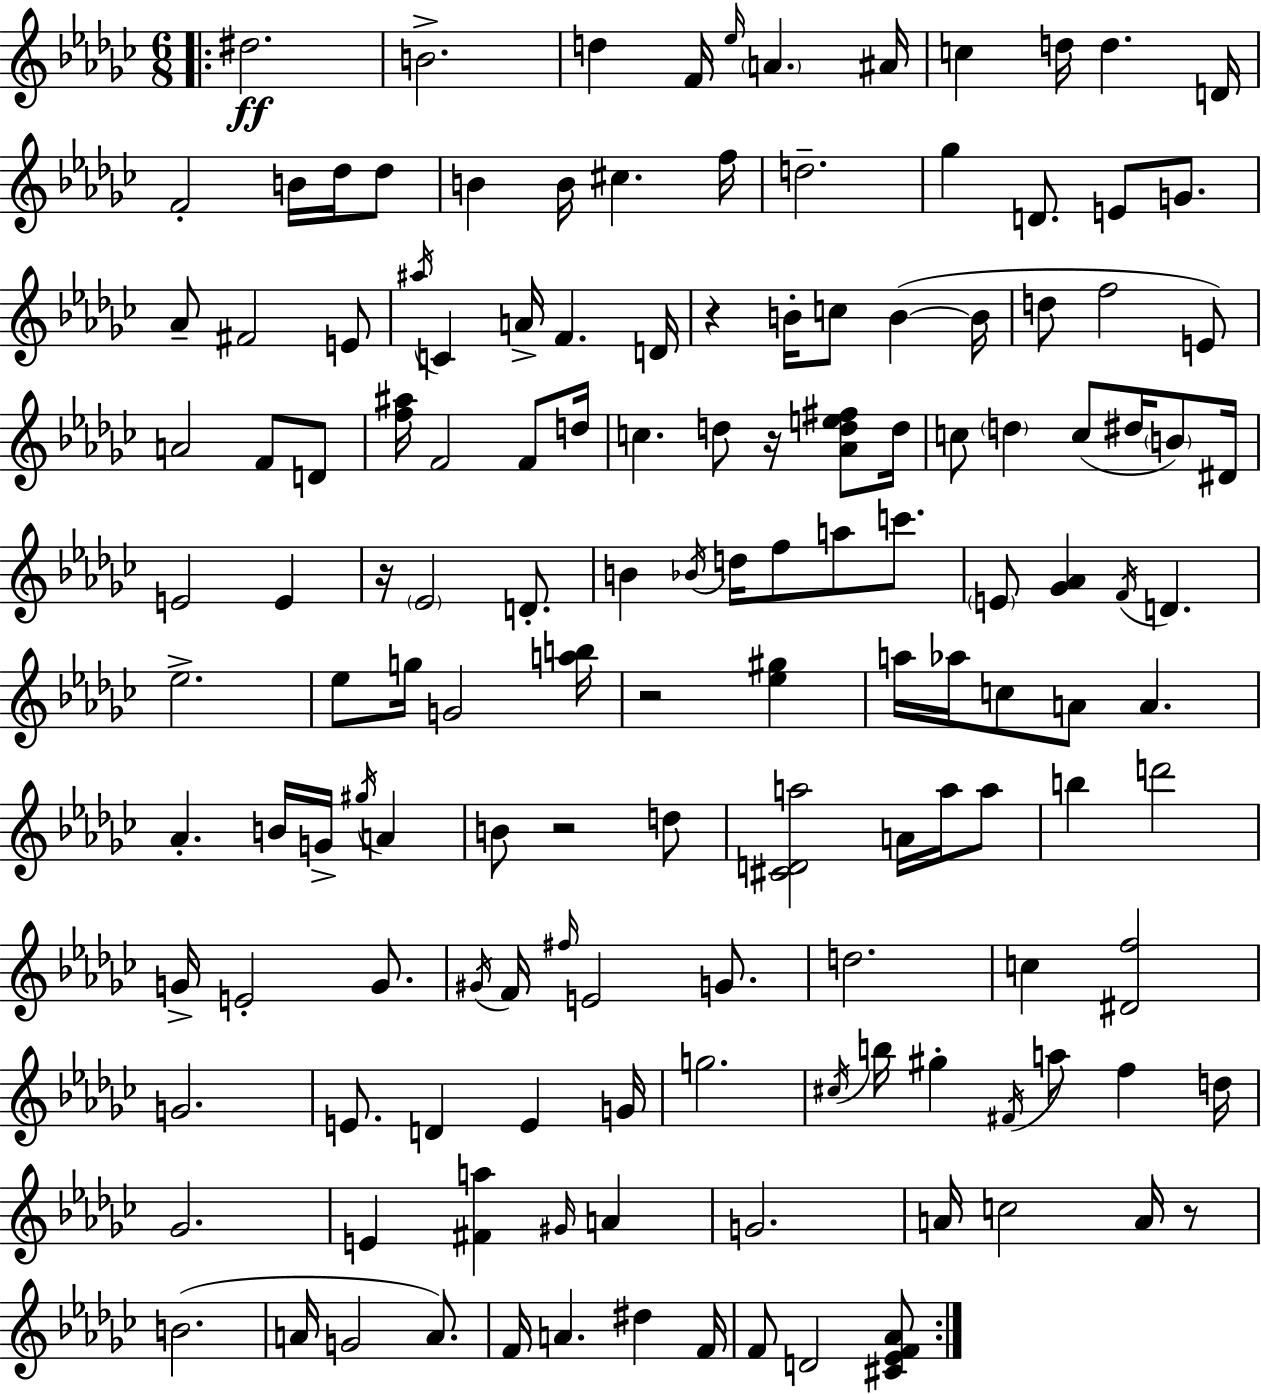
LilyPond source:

{
  \clef treble
  \numericTimeSignature
  \time 6/8
  \key ees \minor
  \repeat volta 2 { \bar ".|:" dis''2.\ff | b'2.-> | d''4 f'16 \grace { ees''16 } \parenthesize a'4. ais'16 | c''4 d''16 d''4. d'16 | \break f'2-. b'16 des''16 des''8 | b'4 b'16 cis''4. f''16 | d''2.-- | ges''4 d'8. e'8 g'8. | \break aes'8-- fis'2 e'8 | \acciaccatura { ais''16 } c'4 a'16-> f'4. d'16 | r4 b'16-. c''8 b'4~( b'16 | d''8 f''2 e'8) | \break a'2 f'8 d'8 | <f'' ais''>16 f'2 f'8 d''16 | c''4. d''8 r16 <aes' d'' e'' fis''>8 d''16 | c''8 \parenthesize d''4 c''8( dis''16 \parenthesize b'8) dis'16 | \break e'2 e'4 | r16 \parenthesize ees'2 d'8.-. | b'4 \acciaccatura { bes'16 } d''16 f''8 a''8 c'''8. | \parenthesize e'8 <ges' aes'>4 \acciaccatura { f'16 } d'4. | \break ees''2.-> | ees''8 g''16 g'2 <a'' b''>16 | r2 <ees'' gis''>4 | a''16 aes''16 c''8 a'8 a'4. | \break aes'4.-. b'16 g'16-> \acciaccatura { gis''16 } a'4 | b'8 r2 d''8 | <cis' d' a''>2 a'16 a''16 a''8 | b''4 d'''2 | \break g'16-> e'2-. g'8. | \acciaccatura { gis'16 } f'16 \grace { fis''16 } e'2 g'8. | d''2. | c''4 <dis' f''>2 | \break g'2. | e'8. d'4 e'4 g'16 | g''2. | \acciaccatura { cis''16 } b''16 gis''4-. \acciaccatura { fis'16 } a''8 f''4 d''16 | \break ges'2. | e'4 <fis' a''>4 \grace { gis'16 } a'4 | g'2. | a'16 c''2 a'16 r8 | \break b'2.( | a'16 g'2 a'8.) | f'16 a'4. dis''4 f'16 | f'8 d'2 <cis' ees' f' aes'>8 | \break }
}